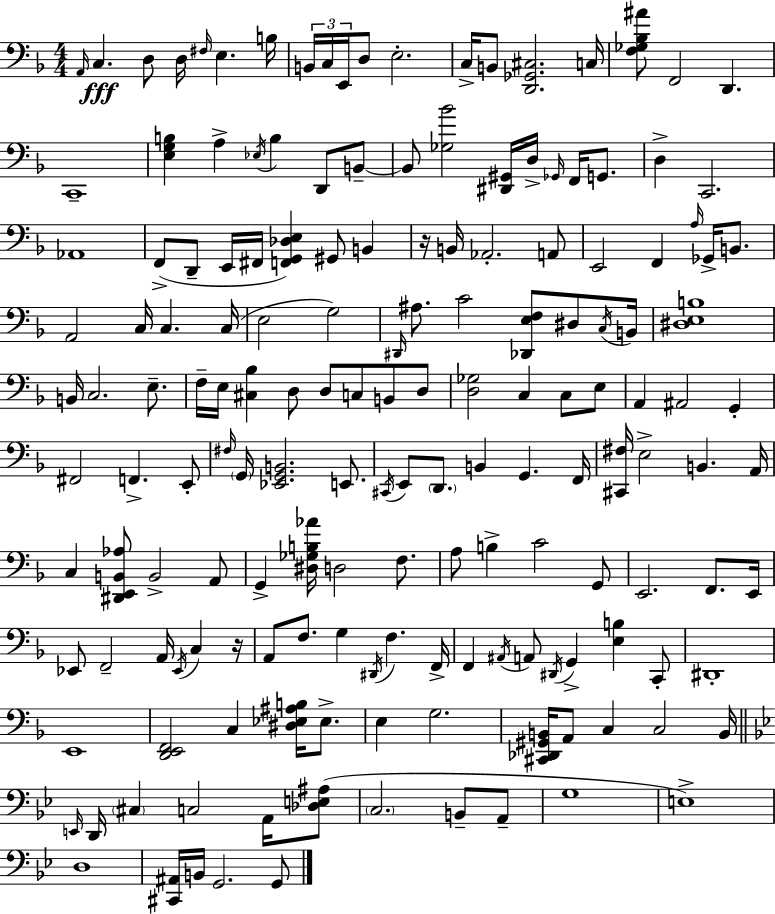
X:1
T:
M:4/4
L:1/8
K:Dm clef=bass
{A,,/2} !fff!C,3 D, D,/2 {^F,/2} E,3 =B,/2 | (3=B,,/2 C,/2 E,,/2 D, .E,6 | !accent!C,/2 =B,, [D,,_G,,^C,]6 =C,/2 | [F,_G,B,^A] F,,4 D,,3 |
!tenuto!C,,8 | [E,G,=B,]2 !accent!A,2 {/_E,/2} =B,2 D,, !tenuto!=B,,- | =B,, [_G,_B]4 [^D,,^G,,]/2 !accent!=D,/2 {_G,,/2} F,,/2 =G,,3/2 | !accent!D,2 C,,6 |
_A,,8 | (!accent!F,, !tenuto!D,, E,,/2 ^F,,/2 [=F,,G,,_D,E,]2) ^G,, =B,,2 | z/2 =B,,/2 ._A,,6 =A,, | E,,4 F,,2 {A,/2} !accent!_G,,/2 =B,,3/2 |
A,,4 C,/2 C,3 (C,/2 | E,4 G,4) | {^D,,/2} ^A,3/2 C4 [_D,,E,F,] ^D, {/C,/2} =B,,/2 | [^D,E,=B,]8 |
=B,,/2 C,6 !tenuto!E,3/2 | !tenuto!F,/2 E,/2 [^C,B,]2 D, D, =C, =B,, D, | [D,_G,]4 C,2 C, E, | A,,2 ^A,,4 .G,,2 |
^F,,4 !accent!=F,,3 .E,, | {^F,/2} G,,/2 [_E,,G,,=B,,]6 =E,,3/2 | {/^C,,/2} E,, D,,3/2 =B,,2 G,,3 F,,/2 | [^C,,^F,]/2 !accent!E,4 =B,,3 A,,/2 |
C,2 [^D,,E,,=B,,_A,] !accent!=B,,4 =A,, | !accent!G,,2 [^D,_G,=B,_A]/2 =D,4 F,3/2 | A, !accent!=B,2 C4 G,, | E,,6 F,,3/2 E,,/2 |
_E,, !tenuto!F,,4 A,,/2 {/_E,,/2} C,2 z/2 | A,, F,3/2 G,2 {/^D,,/2} F,3 !accent!F,,/2 | F,,2 {/^A,,/2} =A,, {/^D,,/2} !accent!G,,2 [E,=B,]2 .C,, | .^D,,8 |
E,,8 | [D,,E,,F,,]4 C,2 [^D,_E,^A,=B,]/2 !accent!_E,3/2 | E,2 G,6 | [^C,,_D,,^G,,=B,,]/2 A,, =C,2 =C,4 =B,,/2 ||
K:Gm clef=bass
{=E,,/2} D,,/2 ^C,2 =C,4 A,,/2 ([_D,=E,^A,] | C,6 !tenuto!=B,, !tenuto!A,, | G,8 | !accent!=E,8) |
D,8 | [^C,,^A,,]/2 =B,,/2 G,,6 G,, |]